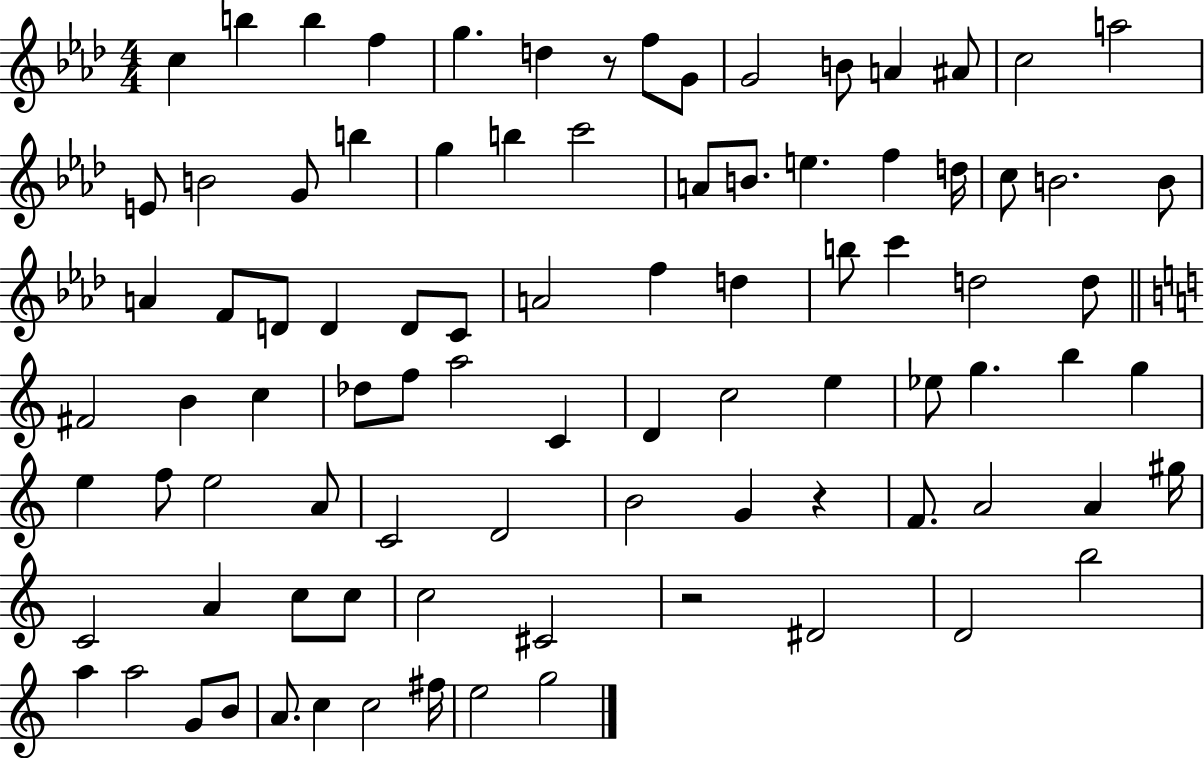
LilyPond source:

{
  \clef treble
  \numericTimeSignature
  \time 4/4
  \key aes \major
  c''4 b''4 b''4 f''4 | g''4. d''4 r8 f''8 g'8 | g'2 b'8 a'4 ais'8 | c''2 a''2 | \break e'8 b'2 g'8 b''4 | g''4 b''4 c'''2 | a'8 b'8. e''4. f''4 d''16 | c''8 b'2. b'8 | \break a'4 f'8 d'8 d'4 d'8 c'8 | a'2 f''4 d''4 | b''8 c'''4 d''2 d''8 | \bar "||" \break \key c \major fis'2 b'4 c''4 | des''8 f''8 a''2 c'4 | d'4 c''2 e''4 | ees''8 g''4. b''4 g''4 | \break e''4 f''8 e''2 a'8 | c'2 d'2 | b'2 g'4 r4 | f'8. a'2 a'4 gis''16 | \break c'2 a'4 c''8 c''8 | c''2 cis'2 | r2 dis'2 | d'2 b''2 | \break a''4 a''2 g'8 b'8 | a'8. c''4 c''2 fis''16 | e''2 g''2 | \bar "|."
}